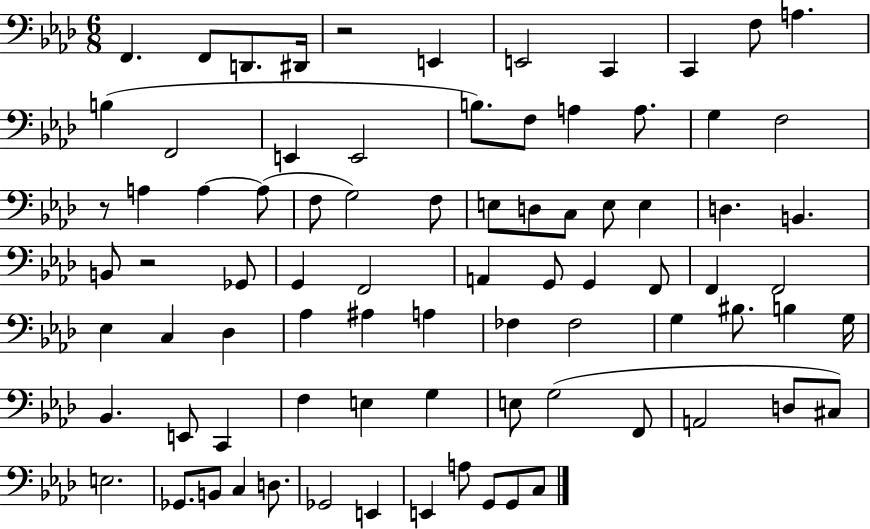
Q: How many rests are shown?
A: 3